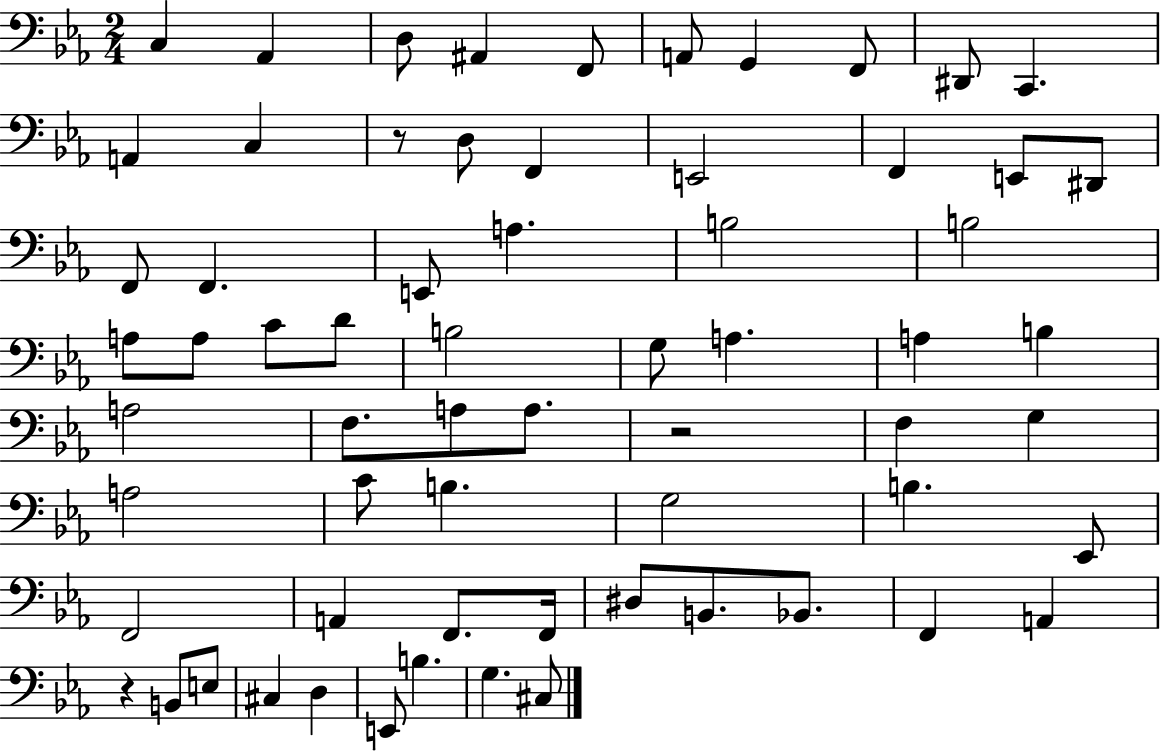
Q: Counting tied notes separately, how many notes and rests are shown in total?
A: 65